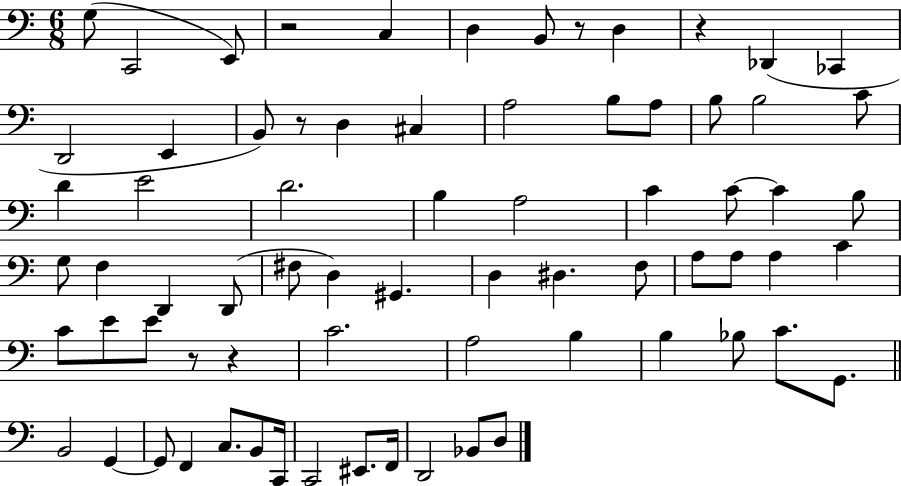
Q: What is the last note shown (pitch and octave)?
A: D3